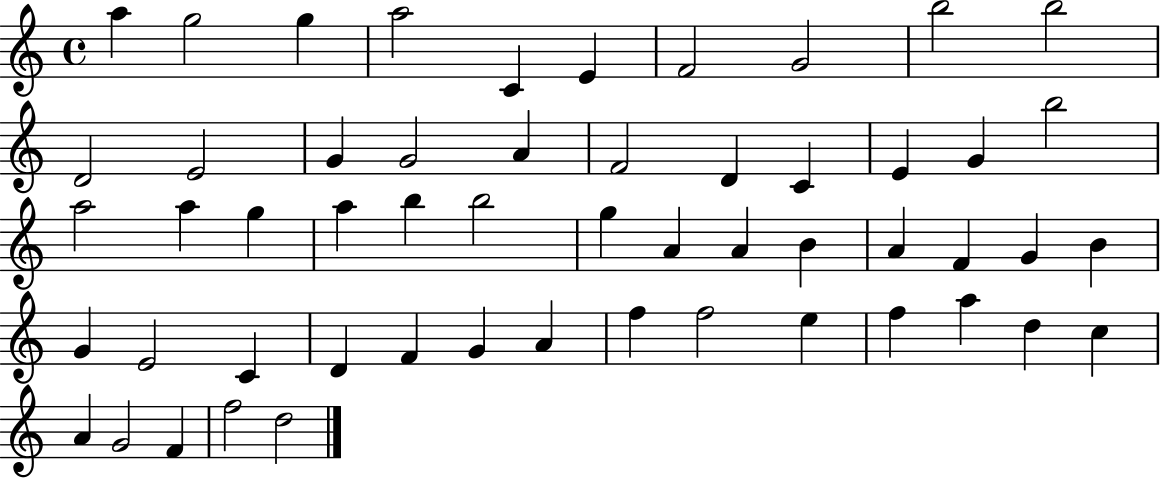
A5/q G5/h G5/q A5/h C4/q E4/q F4/h G4/h B5/h B5/h D4/h E4/h G4/q G4/h A4/q F4/h D4/q C4/q E4/q G4/q B5/h A5/h A5/q G5/q A5/q B5/q B5/h G5/q A4/q A4/q B4/q A4/q F4/q G4/q B4/q G4/q E4/h C4/q D4/q F4/q G4/q A4/q F5/q F5/h E5/q F5/q A5/q D5/q C5/q A4/q G4/h F4/q F5/h D5/h